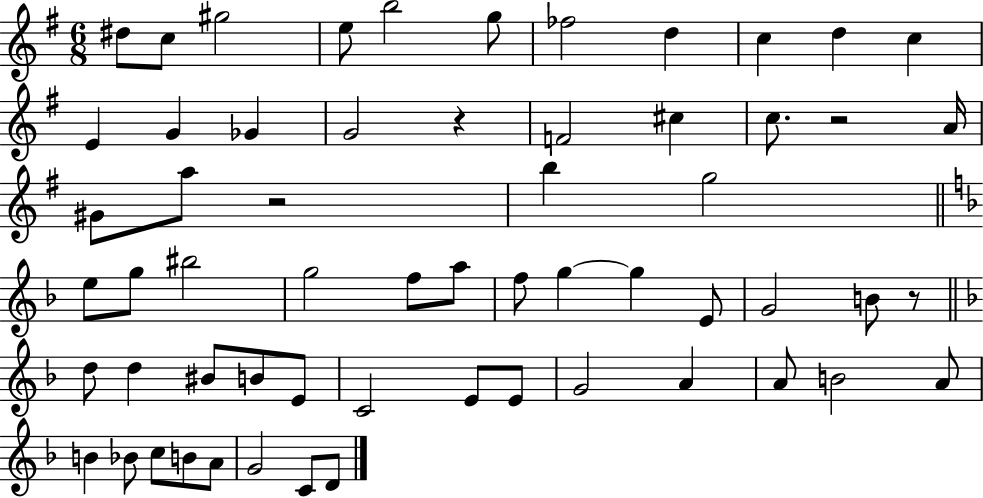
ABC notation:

X:1
T:
M:6/8
L:1/8
K:G
^d c ^g4 | e b4 g | _f4 d2 | c2 d2 c2 |
E2 G2 _G2 | G4 z2 | =F4 ^c2 | c3/2 z4 A/2 |
^G a z4 | b2 g4 ||
K:F
e g ^b4 | g4 f a | f g2- g2 E | G4 =B z ||
K:F
d d2 ^B =B E | C4 E E | G4 A2 | A =B4 A |
=B2 _B c =B A | G4 C D |]